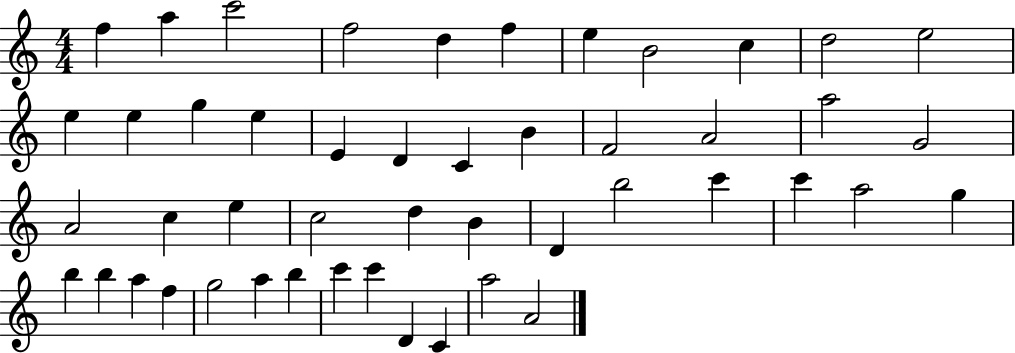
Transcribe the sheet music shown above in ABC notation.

X:1
T:
M:4/4
L:1/8
K:C
f2 a2 c'4 | f4 d2 f2 | e2 B4 c2 | d4 e4 |
e2 e2 g2 e2 | E2 D2 C2 B2 | F4 A4 | a4 G4 |
A4 c2 e2 | c4 d2 B2 | D2 b4 c'2 | c'2 a4 g2 |
b2 b2 a2 f2 | g4 a2 b2 | c'2 c'2 D2 C2 | a4 A4 |]